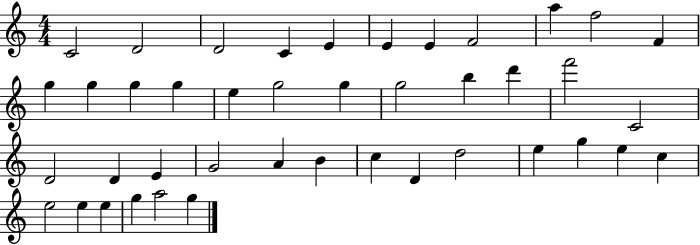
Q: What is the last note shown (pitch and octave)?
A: G5